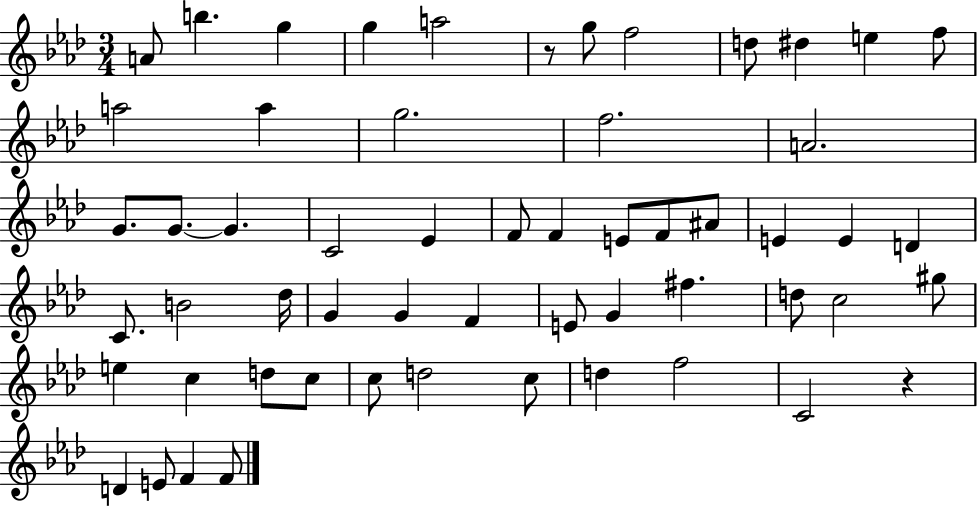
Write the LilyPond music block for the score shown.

{
  \clef treble
  \numericTimeSignature
  \time 3/4
  \key aes \major
  a'8 b''4. g''4 | g''4 a''2 | r8 g''8 f''2 | d''8 dis''4 e''4 f''8 | \break a''2 a''4 | g''2. | f''2. | a'2. | \break g'8. g'8.~ g'4. | c'2 ees'4 | f'8 f'4 e'8 f'8 ais'8 | e'4 e'4 d'4 | \break c'8. b'2 des''16 | g'4 g'4 f'4 | e'8 g'4 fis''4. | d''8 c''2 gis''8 | \break e''4 c''4 d''8 c''8 | c''8 d''2 c''8 | d''4 f''2 | c'2 r4 | \break d'4 e'8 f'4 f'8 | \bar "|."
}